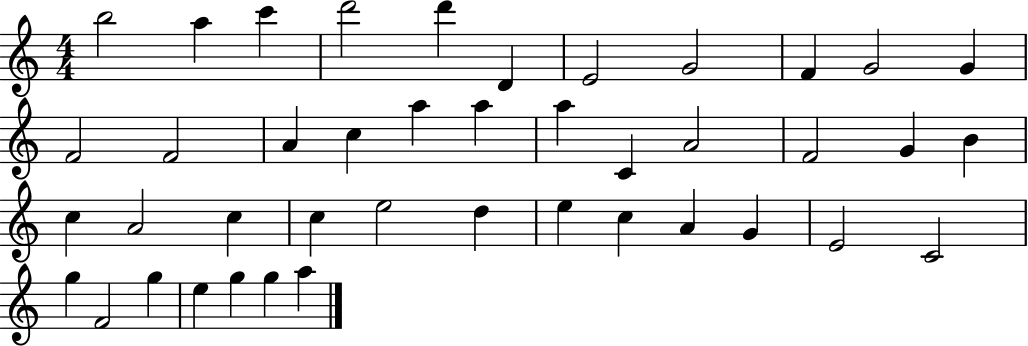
X:1
T:
M:4/4
L:1/8
K:C
b4 a2 c'2 | d'4 d'2 D2 | E4 G4 | F2 G4 G2 |
F4 F4 | A2 c2 a2 a2 | a2 C2 A4 | F4 G2 B2 |
c2 A4 c2 | c2 e4 d2 | e2 c2 A2 G2 | E4 C4 |
g2 F4 g2 | e2 g2 g2 a2 |]